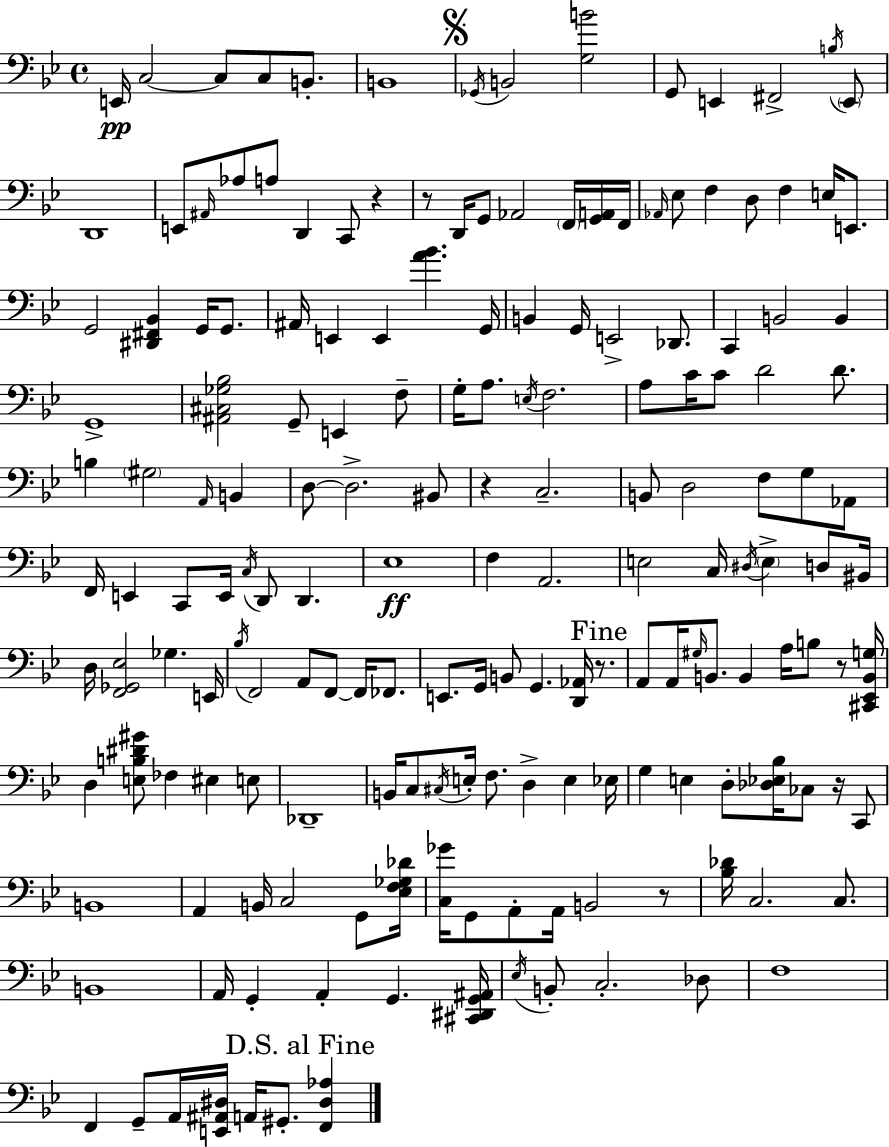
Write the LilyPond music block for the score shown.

{
  \clef bass
  \time 4/4
  \defaultTimeSignature
  \key g \minor
  e,16\pp c2~ c8 c8 b,8.-. | b,1 | \mark \markup { \musicglyph "scripts.segno" } \acciaccatura { ges,16 } b,2 <g b'>2 | g,8 e,4 fis,2-> \acciaccatura { b16 } \parenthesize e,8 | \break d,1 | e,8 \grace { ais,16 } aes8 a8 d,4 c,8 r4 | r8 d,16 g,8 aes,2 \parenthesize f,16 <g, a,>16 f,16 | \grace { aes,16 } ees8 f4 d8 f4 e16 e,8. | \break g,2 <dis, fis, bes,>4 g,16 g,8. | ais,16 e,4 e,4 <a' bes'>4. g,16 | b,4 g,16 e,2-> des,8. | c,4 b,2 b,4 | \break g,1-> | <ais, cis ges bes>2 g,8-- e,4 f8-- | g16-. a8. \acciaccatura { e16 } f2. | a8 c'16 c'8 d'2 d'8. | \break b4 \parenthesize gis2 \grace { a,16 } b,4 | d8~ d2.-> bis,8 | r4 c2.-- | b,8 d2 f8 g8 aes,8 | \break f,16 e,4 c,8 e,16 \acciaccatura { c16 } d,8 d,4. | ees1\ff | f4 a,2. | e2 c16 \acciaccatura { dis16 } \parenthesize e4-> d8 bis,16 | \break d16 <f, ges, ees>2 ges4. e,16 | \acciaccatura { bes16 } f,2 a,8 f,8~ f,16 fes,8. | e,8. g,16 b,8 g,4. <d, aes,>16 r8. | \once \override Score.RehearsalMark.break-visibility = #begin-of-line-invisible \once \override Score.RehearsalMark.self-alignment-X = #RIGHT \mark "Fine" a,8 a,16 \grace { gis16 } b,8. b,4 a16 b8 r8 <cis, ees, b, g>16 | \break d4 <e b dis' gis'>8 fes4 eis4 e8 | des,1-- | b,16 c8 \acciaccatura { cis16 } e16-. f8. d4-> e4 ees16 | g4 e4 d8-. <des ees bes>16 ces8 r16 c,8 | \break b,1 | a,4 b,16 c2 g,8 <ees f ges des'>16 | <c ges'>16 g,8 a,8-. a,16 b,2 r8 | <bes des'>16 c2. c8. | \break b,1 | a,16 g,4-. a,4-. g,4. <cis, dis, g, ais,>16 | \acciaccatura { ees16 } b,8-. c2.-. des8 | f1 | \break f,4 g,8-- a,16 <e, ais, dis>16 a,16 gis,8.-. <f, dis aes>4 | \once \override Score.RehearsalMark.break-visibility = #begin-of-line-invisible \once \override Score.RehearsalMark.self-alignment-X = #RIGHT \mark "D.S. al Fine" \bar "|."
}